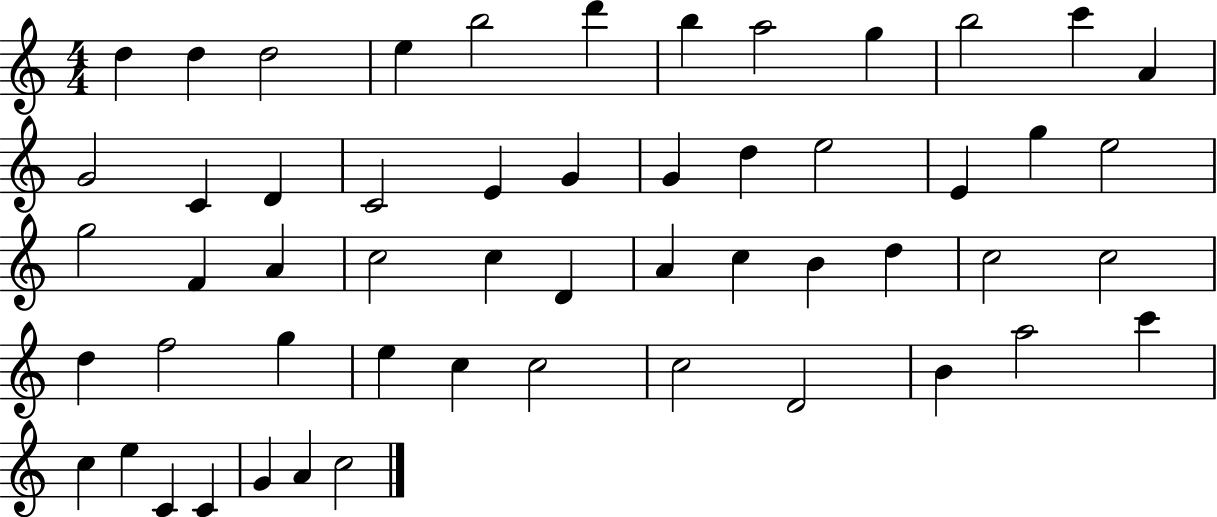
{
  \clef treble
  \numericTimeSignature
  \time 4/4
  \key c \major
  d''4 d''4 d''2 | e''4 b''2 d'''4 | b''4 a''2 g''4 | b''2 c'''4 a'4 | \break g'2 c'4 d'4 | c'2 e'4 g'4 | g'4 d''4 e''2 | e'4 g''4 e''2 | \break g''2 f'4 a'4 | c''2 c''4 d'4 | a'4 c''4 b'4 d''4 | c''2 c''2 | \break d''4 f''2 g''4 | e''4 c''4 c''2 | c''2 d'2 | b'4 a''2 c'''4 | \break c''4 e''4 c'4 c'4 | g'4 a'4 c''2 | \bar "|."
}